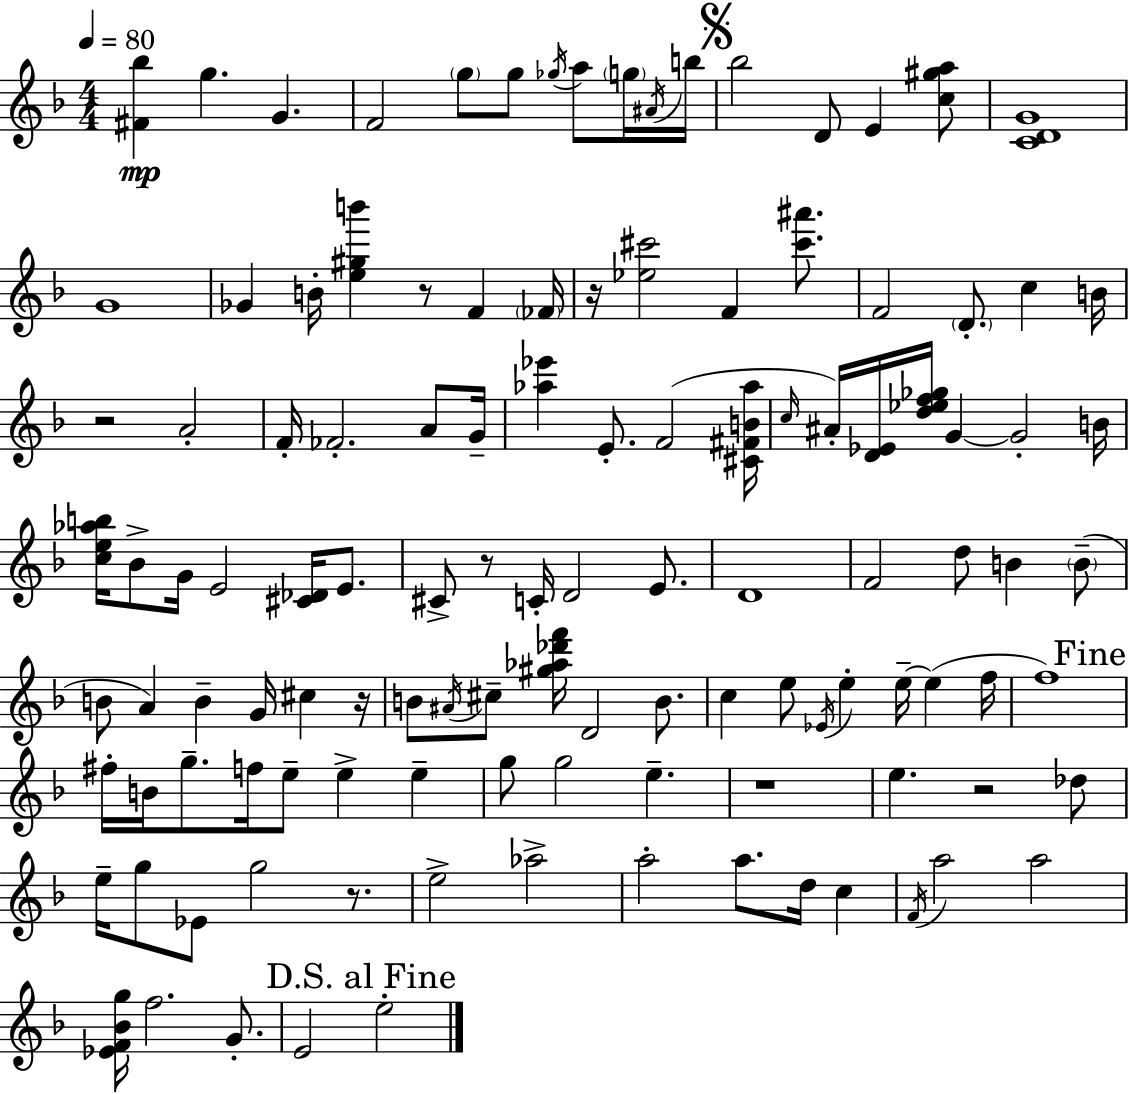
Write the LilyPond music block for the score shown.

{
  \clef treble
  \numericTimeSignature
  \time 4/4
  \key d \minor
  \tempo 4 = 80
  <fis' bes''>4\mp g''4. g'4. | f'2 \parenthesize g''8 g''8 \acciaccatura { ges''16 } a''8 \parenthesize g''16 \acciaccatura { ais'16 } b''16 | \mark \markup { \musicglyph "scripts.segno" } bes''2 d'8 e'4 <c'' gis'' a''>8 | <c' d' g'>1 | \break g'1 | ges'4 b'16-. <e'' gis'' b'''>4 r8 f'4 \parenthesize fes'16 | r16 <ees'' cis'''>2 f'4 <cis''' ais'''>8. | f'2 \parenthesize d'8.-. c''4 b'16 | \break r2 a'2-. | f'16-. fes'2.-. a'8 g'16-- | <aes'' ees'''>4 e'8.-. f'2( <cis' fis' b' aes''>16 | \grace { c''16 } ais'16-.) <d' ees'>16 <d'' ees'' f'' ges''>16 g'4~ g'2-. b'16 | \break <c'' e'' aes'' b''>16 bes'8-> g'16 e'2 <cis' des'>16 e'8. | cis'8-> r8 c'16-. d'2 e'8. | d'1 | f'2 d''8 b'4 \parenthesize b'8--( | \break b'8 a'4) b'4-- g'16 cis''4 r16 | b'8 \acciaccatura { ais'16 } cis''8-- <gis'' aes'' des''' f'''>16 d'2 b'8. | c''4 e''8 \acciaccatura { ees'16 } e''4-. e''16--~ e''4( f''16 | f''1) | \break \once \override Score.RehearsalMark.break-visibility = #begin-of-line-invisible \once \override Score.RehearsalMark.self-alignment-X = #RIGHT \mark "Fine" fis''16-. b'16 g''8.-- f''16 e''8-- e''4-> e''4-- | g''8 g''2 e''4.-- | r1 | e''4. r2 des''8 | \break e''16-- g''8 ees'8 g''2 r8. | e''2-> aes''2-> | a''2-. a''8. d''16 c''4 | \acciaccatura { f'16 } a''2 a''2 | \break <ees' f' bes' g''>16 f''2. g'8.-. | e'2 e''2-. | \once \override Score.RehearsalMark.break-visibility = #begin-of-line-invisible \once \override Score.RehearsalMark.self-alignment-X = #RIGHT \mark "D.S. al Fine" \bar "|."
}